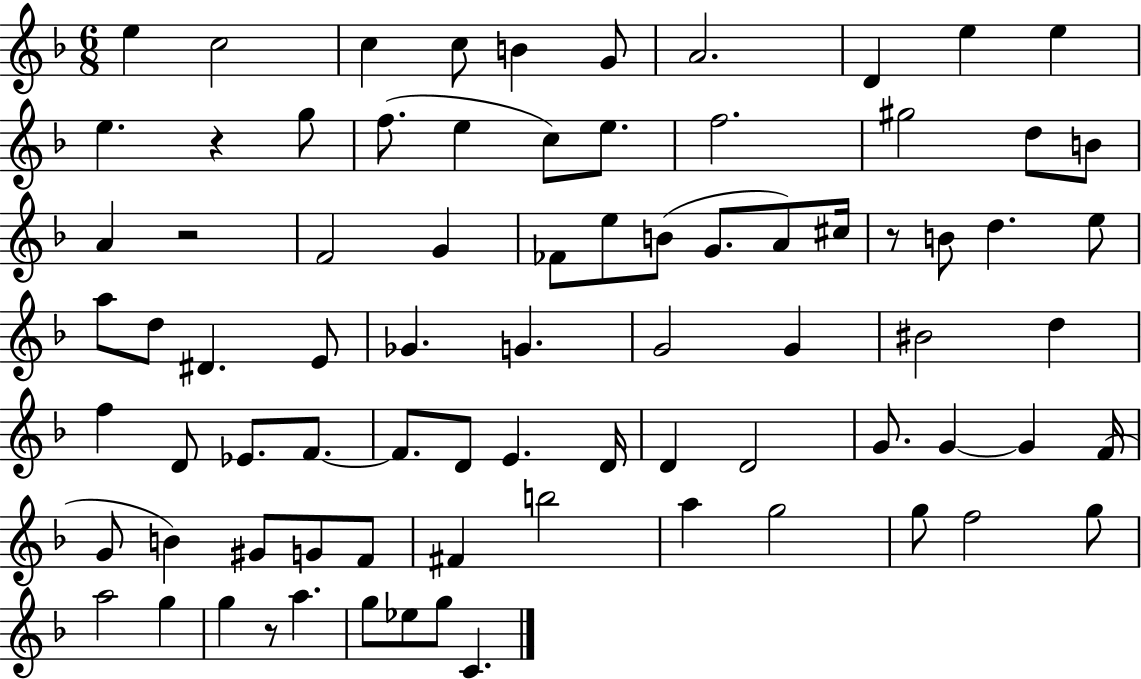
{
  \clef treble
  \numericTimeSignature
  \time 6/8
  \key f \major
  e''4 c''2 | c''4 c''8 b'4 g'8 | a'2. | d'4 e''4 e''4 | \break e''4. r4 g''8 | f''8.( e''4 c''8) e''8. | f''2. | gis''2 d''8 b'8 | \break a'4 r2 | f'2 g'4 | fes'8 e''8 b'8( g'8. a'8) cis''16 | r8 b'8 d''4. e''8 | \break a''8 d''8 dis'4. e'8 | ges'4. g'4. | g'2 g'4 | bis'2 d''4 | \break f''4 d'8 ees'8. f'8.~ | f'8. d'8 e'4. d'16 | d'4 d'2 | g'8. g'4~ g'4 f'16( | \break g'8 b'4) gis'8 g'8 f'8 | fis'4 b''2 | a''4 g''2 | g''8 f''2 g''8 | \break a''2 g''4 | g''4 r8 a''4. | g''8 ees''8 g''8 c'4. | \bar "|."
}